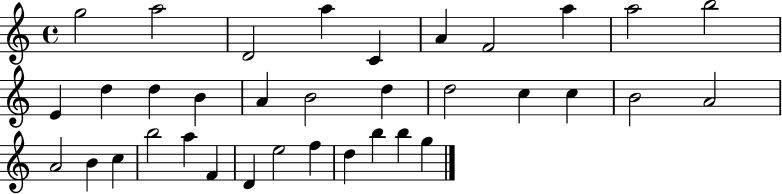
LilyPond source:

{
  \clef treble
  \time 4/4
  \defaultTimeSignature
  \key c \major
  g''2 a''2 | d'2 a''4 c'4 | a'4 f'2 a''4 | a''2 b''2 | \break e'4 d''4 d''4 b'4 | a'4 b'2 d''4 | d''2 c''4 c''4 | b'2 a'2 | \break a'2 b'4 c''4 | b''2 a''4 f'4 | d'4 e''2 f''4 | d''4 b''4 b''4 g''4 | \break \bar "|."
}